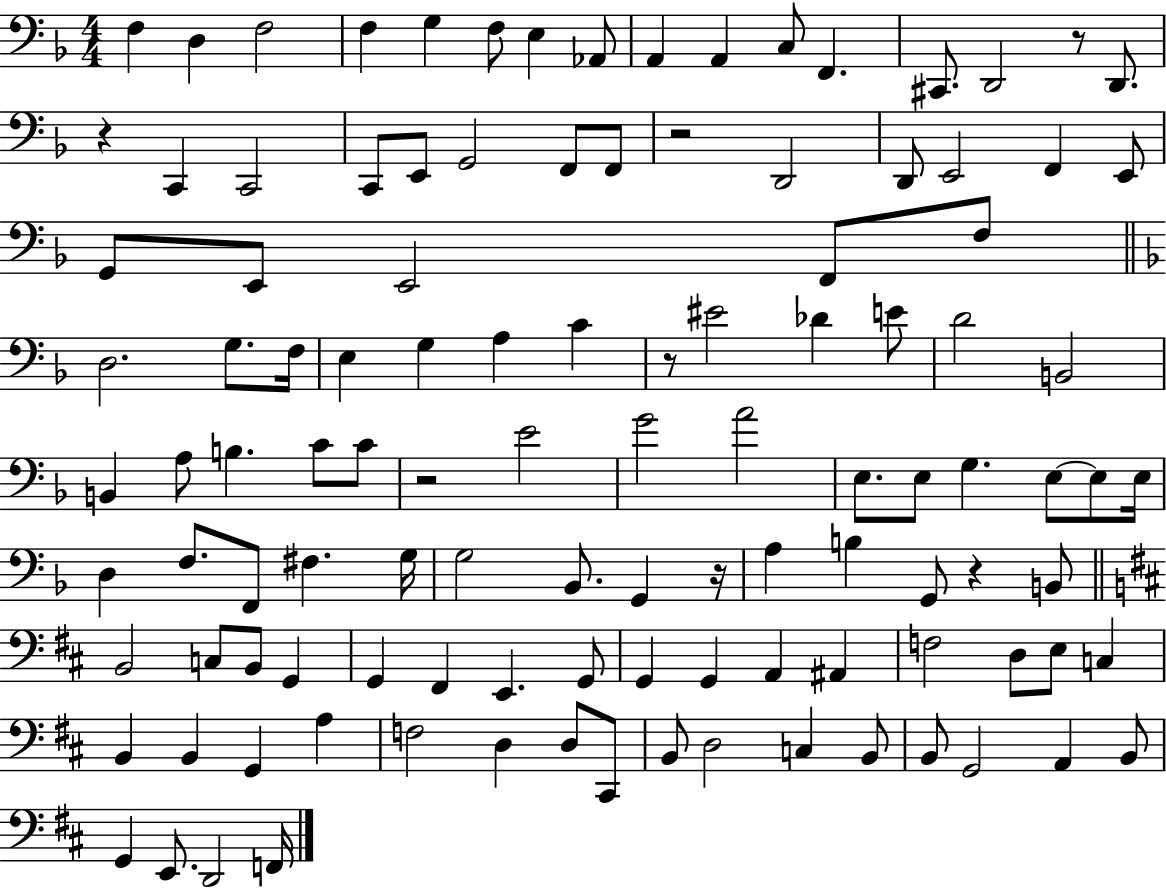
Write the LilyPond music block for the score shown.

{
  \clef bass
  \numericTimeSignature
  \time 4/4
  \key f \major
  f4 d4 f2 | f4 g4 f8 e4 aes,8 | a,4 a,4 c8 f,4. | cis,8. d,2 r8 d,8. | \break r4 c,4 c,2 | c,8 e,8 g,2 f,8 f,8 | r2 d,2 | d,8 e,2 f,4 e,8 | \break g,8 e,8 e,2 f,8 f8 | \bar "||" \break \key f \major d2. g8. f16 | e4 g4 a4 c'4 | r8 eis'2 des'4 e'8 | d'2 b,2 | \break b,4 a8 b4. c'8 c'8 | r2 e'2 | g'2 a'2 | e8. e8 g4. e8~ e8 e16 | \break d4 f8. f,8 fis4. g16 | g2 bes,8. g,4 r16 | a4 b4 g,8 r4 b,8 | \bar "||" \break \key d \major b,2 c8 b,8 g,4 | g,4 fis,4 e,4. g,8 | g,4 g,4 a,4 ais,4 | f2 d8 e8 c4 | \break b,4 b,4 g,4 a4 | f2 d4 d8 cis,8 | b,8 d2 c4 b,8 | b,8 g,2 a,4 b,8 | \break g,4 e,8. d,2 f,16 | \bar "|."
}